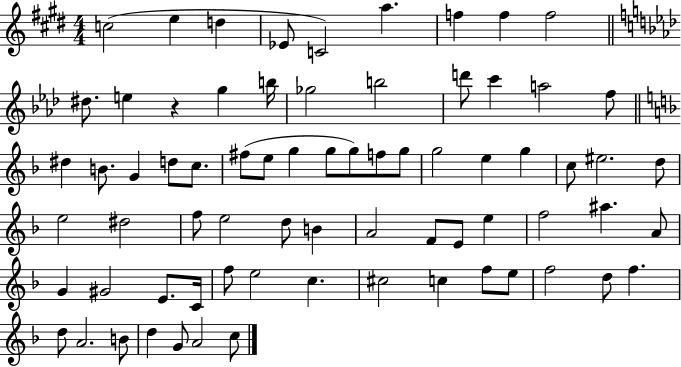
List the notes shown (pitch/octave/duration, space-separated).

C5/h E5/q D5/q Eb4/e C4/h A5/q. F5/q F5/q F5/h D#5/e. E5/q R/q G5/q B5/s Gb5/h B5/h D6/e C6/q A5/h F5/e D#5/q B4/e. G4/q D5/e C5/e. F#5/e E5/e G5/q G5/e G5/e F5/e G5/e G5/h E5/q G5/q C5/e E#5/h. D5/e E5/h D#5/h F5/e E5/h D5/e B4/q A4/h F4/e E4/e E5/q F5/h A#5/q. A4/e G4/q G#4/h E4/e. C4/s F5/e E5/h C5/q. C#5/h C5/q F5/e E5/e F5/h D5/e F5/q. D5/e A4/h. B4/e D5/q G4/e A4/h C5/e